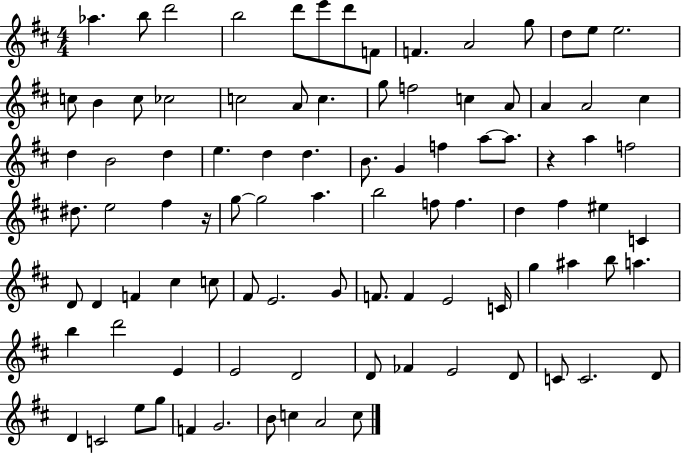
{
  \clef treble
  \numericTimeSignature
  \time 4/4
  \key d \major
  aes''4. b''8 d'''2 | b''2 d'''8 e'''8 d'''8 f'8 | f'4. a'2 g''8 | d''8 e''8 e''2. | \break c''8 b'4 c''8 ces''2 | c''2 a'8 c''4. | g''8 f''2 c''4 a'8 | a'4 a'2 cis''4 | \break d''4 b'2 d''4 | e''4. d''4 d''4. | b'8. g'4 f''4 a''8~ a''8. | r4 a''4 f''2 | \break dis''8. e''2 fis''4 r16 | g''8~ g''2 a''4. | b''2 f''8 f''4. | d''4 fis''4 eis''4 c'4 | \break d'8 d'4 f'4 cis''4 c''8 | fis'8 e'2. g'8 | f'8. f'4 e'2 c'16 | g''4 ais''4 b''8 a''4. | \break b''4 d'''2 e'4 | e'2 d'2 | d'8 fes'4 e'2 d'8 | c'8 c'2. d'8 | \break d'4 c'2 e''8 g''8 | f'4 g'2. | b'8 c''4 a'2 c''8 | \bar "|."
}